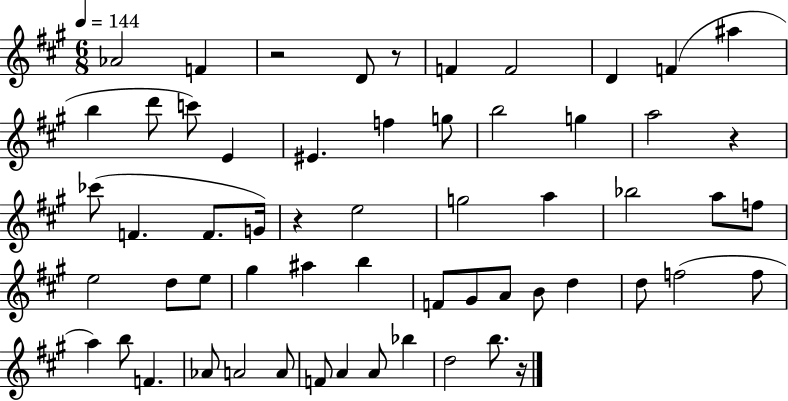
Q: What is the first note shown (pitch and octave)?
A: Ab4